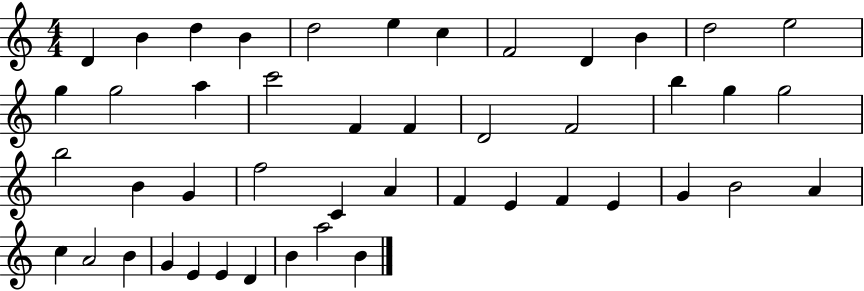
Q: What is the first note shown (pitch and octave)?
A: D4